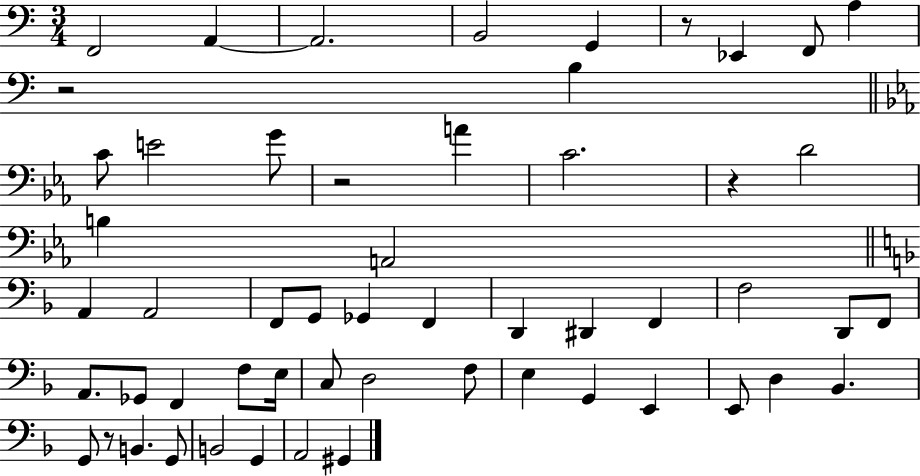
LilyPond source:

{
  \clef bass
  \numericTimeSignature
  \time 3/4
  \key c \major
  f,2 a,4~ | a,2. | b,2 g,4 | r8 ees,4 f,8 a4 | \break r2 b4 | \bar "||" \break \key c \minor c'8 e'2 g'8 | r2 a'4 | c'2. | r4 d'2 | \break b4 a,2 | \bar "||" \break \key d \minor a,4 a,2 | f,8 g,8 ges,4 f,4 | d,4 dis,4 f,4 | f2 d,8 f,8 | \break a,8. ges,8 f,4 f8 e16 | c8 d2 f8 | e4 g,4 e,4 | e,8 d4 bes,4. | \break g,8 r8 b,4. g,8 | b,2 g,4 | a,2 gis,4 | \bar "|."
}